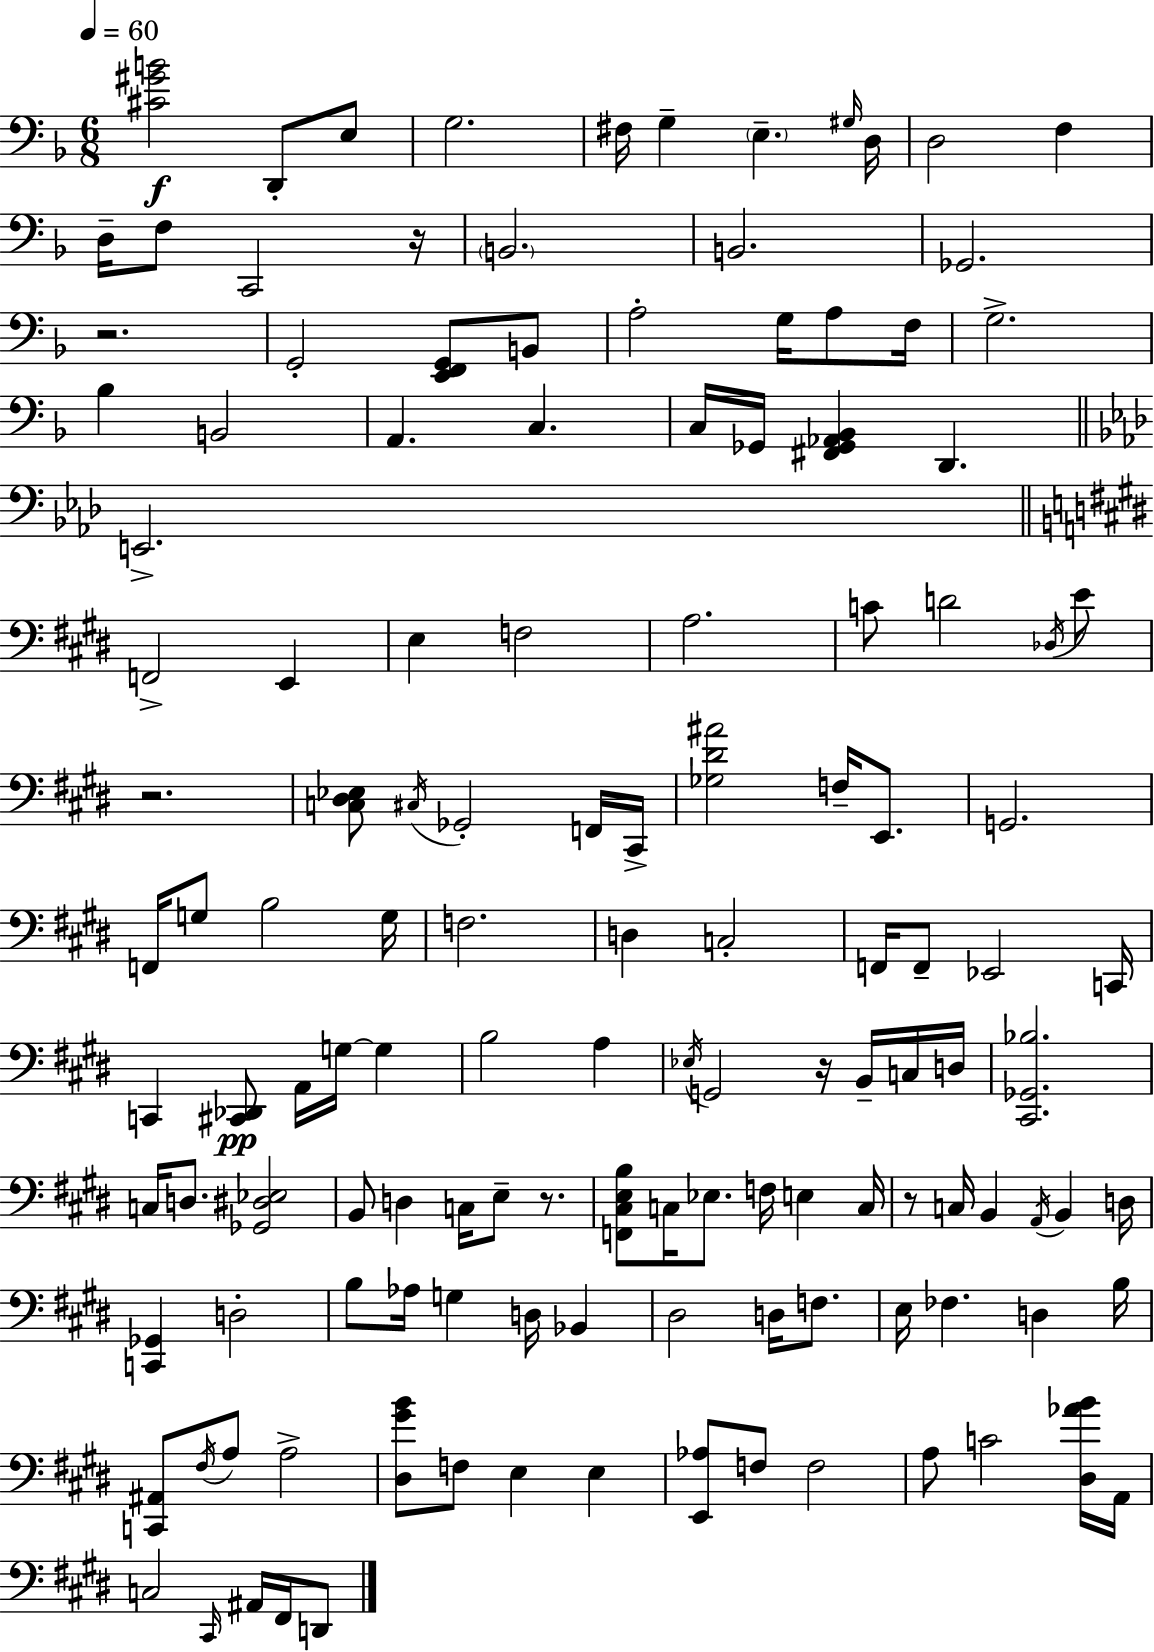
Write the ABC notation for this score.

X:1
T:
M:6/8
L:1/8
Q:1/4=60
K:F clef=bass
!f![^C^G=B]4 .D,, E, | G,6 | ^F,/2 !tenuto!G,2 !tenuto!E,3 {^G,/2} D,/2 | D,4 F,2 |
!tenuto!D,/2 F, C,,4 z/2 | =B,,6 | =B,,6 | _G,,6 |
z6 | .G,,4 [E,,F,,G,,] =B,, | .A,4 G,/2 A, F,/2 | !accent!G,6 |
B,2 =B,,4 | A,,3 C,3 | C,/2 _G,,/2 [^F,,_G,,_A,,B,,]2 D,,3 ||
K:Fm clef=bass
!accent!=E,,6 ||
K:E clef=bass
!accent!=F,,4 E,,2 | E,2 =F,4 | A,6 | =C =D4 {/_D,/2} E |
z6 | [=C,D,_E,] {/^C,/2} ._G,,4 =F,,/2 !accent!^C,,/2 | [_G,D^A]4 !tenuto!=F,/2 E,,3/2 | =G,,6 |
=F,,/2 =G, B,4 =G,/2 | =F,6 | =D,2 .=C,4 | =F,,/2 !tenuto!=F,, _E,,4 =C,,/2 |
=C,,2 !pp![^C,,_D,,] A,,/2 =G,/2- =G,2 | B,4 A,2 | {/_E,/2} =G,,4 z/2 !tenuto!B,,/2 =C,/2 =D,/2 | [C,,_G,,_B,]6 |
=C,/2 =D,3/2 [_G,,^D,_E,]4 | B,, =D,2 =C,/2 !tenuto!E, z3/2 | [=F,,C,E,B,] =C,/2 _E,3/2 =F,/2 =E,2 =C,/2 | z =C,/2 B,,2 {/A,,/2} B,,2 =D,/2 |
[=C,,_G,,]2 .=D,4 | B, _A,/2 =G,2 =D,/2 _B,,2 | D,4 =D,/2 =F,3/2 | E,/2 _F,3 =D,2 B,/2 |
[=C,,^A,,] {/F,/2} =A, !accent!=A,4 | [D,GB] =F, E,2 E,2 | [E,,_A,] =F, =F,4 | A, =C4 [D,_AB]/2 =A,,/2 |
=C,4 {^C,,/2} ^A,,/2 F,,/2 =D,, |]